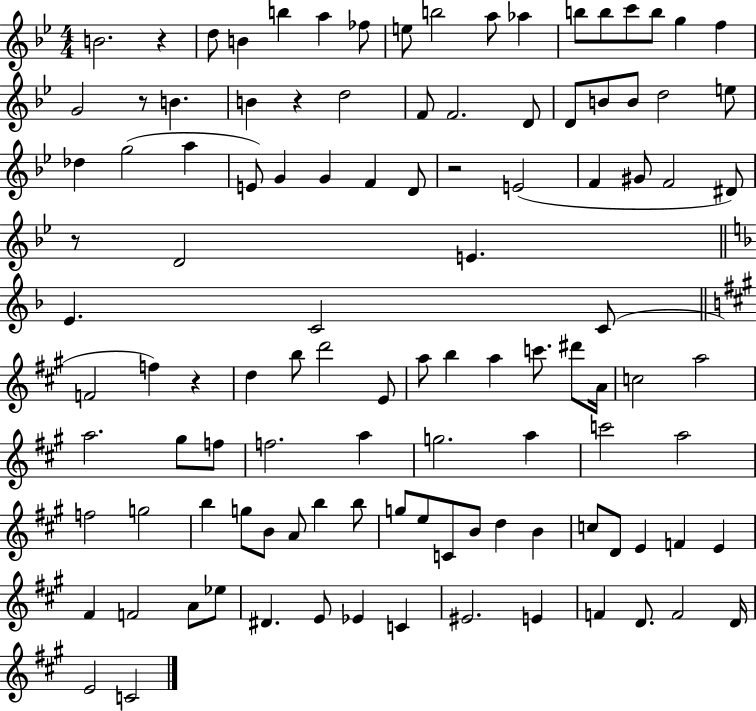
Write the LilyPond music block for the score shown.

{
  \clef treble
  \numericTimeSignature
  \time 4/4
  \key bes \major
  b'2. r4 | d''8 b'4 b''4 a''4 fes''8 | e''8 b''2 a''8 aes''4 | b''8 b''8 c'''8 b''8 g''4 f''4 | \break g'2 r8 b'4. | b'4 r4 d''2 | f'8 f'2. d'8 | d'8 b'8 b'8 d''2 e''8 | \break des''4 g''2( a''4 | e'8) g'4 g'4 f'4 d'8 | r2 e'2( | f'4 gis'8 f'2 dis'8) | \break r8 d'2 e'4. | \bar "||" \break \key f \major e'4. c'2 c'8( | \bar "||" \break \key a \major f'2 f''4) r4 | d''4 b''8 d'''2 e'8 | a''8 b''4 a''4 c'''8. dis'''8 a'16 | c''2 a''2 | \break a''2. gis''8 f''8 | f''2. a''4 | g''2. a''4 | c'''2 a''2 | \break f''2 g''2 | b''4 g''8 b'8 a'8 b''4 b''8 | g''8 e''8 c'8 b'8 d''4 b'4 | c''8 d'8 e'4 f'4 e'4 | \break fis'4 f'2 a'8 ees''8 | dis'4. e'8 ees'4 c'4 | eis'2. e'4 | f'4 d'8. f'2 d'16 | \break e'2 c'2 | \bar "|."
}